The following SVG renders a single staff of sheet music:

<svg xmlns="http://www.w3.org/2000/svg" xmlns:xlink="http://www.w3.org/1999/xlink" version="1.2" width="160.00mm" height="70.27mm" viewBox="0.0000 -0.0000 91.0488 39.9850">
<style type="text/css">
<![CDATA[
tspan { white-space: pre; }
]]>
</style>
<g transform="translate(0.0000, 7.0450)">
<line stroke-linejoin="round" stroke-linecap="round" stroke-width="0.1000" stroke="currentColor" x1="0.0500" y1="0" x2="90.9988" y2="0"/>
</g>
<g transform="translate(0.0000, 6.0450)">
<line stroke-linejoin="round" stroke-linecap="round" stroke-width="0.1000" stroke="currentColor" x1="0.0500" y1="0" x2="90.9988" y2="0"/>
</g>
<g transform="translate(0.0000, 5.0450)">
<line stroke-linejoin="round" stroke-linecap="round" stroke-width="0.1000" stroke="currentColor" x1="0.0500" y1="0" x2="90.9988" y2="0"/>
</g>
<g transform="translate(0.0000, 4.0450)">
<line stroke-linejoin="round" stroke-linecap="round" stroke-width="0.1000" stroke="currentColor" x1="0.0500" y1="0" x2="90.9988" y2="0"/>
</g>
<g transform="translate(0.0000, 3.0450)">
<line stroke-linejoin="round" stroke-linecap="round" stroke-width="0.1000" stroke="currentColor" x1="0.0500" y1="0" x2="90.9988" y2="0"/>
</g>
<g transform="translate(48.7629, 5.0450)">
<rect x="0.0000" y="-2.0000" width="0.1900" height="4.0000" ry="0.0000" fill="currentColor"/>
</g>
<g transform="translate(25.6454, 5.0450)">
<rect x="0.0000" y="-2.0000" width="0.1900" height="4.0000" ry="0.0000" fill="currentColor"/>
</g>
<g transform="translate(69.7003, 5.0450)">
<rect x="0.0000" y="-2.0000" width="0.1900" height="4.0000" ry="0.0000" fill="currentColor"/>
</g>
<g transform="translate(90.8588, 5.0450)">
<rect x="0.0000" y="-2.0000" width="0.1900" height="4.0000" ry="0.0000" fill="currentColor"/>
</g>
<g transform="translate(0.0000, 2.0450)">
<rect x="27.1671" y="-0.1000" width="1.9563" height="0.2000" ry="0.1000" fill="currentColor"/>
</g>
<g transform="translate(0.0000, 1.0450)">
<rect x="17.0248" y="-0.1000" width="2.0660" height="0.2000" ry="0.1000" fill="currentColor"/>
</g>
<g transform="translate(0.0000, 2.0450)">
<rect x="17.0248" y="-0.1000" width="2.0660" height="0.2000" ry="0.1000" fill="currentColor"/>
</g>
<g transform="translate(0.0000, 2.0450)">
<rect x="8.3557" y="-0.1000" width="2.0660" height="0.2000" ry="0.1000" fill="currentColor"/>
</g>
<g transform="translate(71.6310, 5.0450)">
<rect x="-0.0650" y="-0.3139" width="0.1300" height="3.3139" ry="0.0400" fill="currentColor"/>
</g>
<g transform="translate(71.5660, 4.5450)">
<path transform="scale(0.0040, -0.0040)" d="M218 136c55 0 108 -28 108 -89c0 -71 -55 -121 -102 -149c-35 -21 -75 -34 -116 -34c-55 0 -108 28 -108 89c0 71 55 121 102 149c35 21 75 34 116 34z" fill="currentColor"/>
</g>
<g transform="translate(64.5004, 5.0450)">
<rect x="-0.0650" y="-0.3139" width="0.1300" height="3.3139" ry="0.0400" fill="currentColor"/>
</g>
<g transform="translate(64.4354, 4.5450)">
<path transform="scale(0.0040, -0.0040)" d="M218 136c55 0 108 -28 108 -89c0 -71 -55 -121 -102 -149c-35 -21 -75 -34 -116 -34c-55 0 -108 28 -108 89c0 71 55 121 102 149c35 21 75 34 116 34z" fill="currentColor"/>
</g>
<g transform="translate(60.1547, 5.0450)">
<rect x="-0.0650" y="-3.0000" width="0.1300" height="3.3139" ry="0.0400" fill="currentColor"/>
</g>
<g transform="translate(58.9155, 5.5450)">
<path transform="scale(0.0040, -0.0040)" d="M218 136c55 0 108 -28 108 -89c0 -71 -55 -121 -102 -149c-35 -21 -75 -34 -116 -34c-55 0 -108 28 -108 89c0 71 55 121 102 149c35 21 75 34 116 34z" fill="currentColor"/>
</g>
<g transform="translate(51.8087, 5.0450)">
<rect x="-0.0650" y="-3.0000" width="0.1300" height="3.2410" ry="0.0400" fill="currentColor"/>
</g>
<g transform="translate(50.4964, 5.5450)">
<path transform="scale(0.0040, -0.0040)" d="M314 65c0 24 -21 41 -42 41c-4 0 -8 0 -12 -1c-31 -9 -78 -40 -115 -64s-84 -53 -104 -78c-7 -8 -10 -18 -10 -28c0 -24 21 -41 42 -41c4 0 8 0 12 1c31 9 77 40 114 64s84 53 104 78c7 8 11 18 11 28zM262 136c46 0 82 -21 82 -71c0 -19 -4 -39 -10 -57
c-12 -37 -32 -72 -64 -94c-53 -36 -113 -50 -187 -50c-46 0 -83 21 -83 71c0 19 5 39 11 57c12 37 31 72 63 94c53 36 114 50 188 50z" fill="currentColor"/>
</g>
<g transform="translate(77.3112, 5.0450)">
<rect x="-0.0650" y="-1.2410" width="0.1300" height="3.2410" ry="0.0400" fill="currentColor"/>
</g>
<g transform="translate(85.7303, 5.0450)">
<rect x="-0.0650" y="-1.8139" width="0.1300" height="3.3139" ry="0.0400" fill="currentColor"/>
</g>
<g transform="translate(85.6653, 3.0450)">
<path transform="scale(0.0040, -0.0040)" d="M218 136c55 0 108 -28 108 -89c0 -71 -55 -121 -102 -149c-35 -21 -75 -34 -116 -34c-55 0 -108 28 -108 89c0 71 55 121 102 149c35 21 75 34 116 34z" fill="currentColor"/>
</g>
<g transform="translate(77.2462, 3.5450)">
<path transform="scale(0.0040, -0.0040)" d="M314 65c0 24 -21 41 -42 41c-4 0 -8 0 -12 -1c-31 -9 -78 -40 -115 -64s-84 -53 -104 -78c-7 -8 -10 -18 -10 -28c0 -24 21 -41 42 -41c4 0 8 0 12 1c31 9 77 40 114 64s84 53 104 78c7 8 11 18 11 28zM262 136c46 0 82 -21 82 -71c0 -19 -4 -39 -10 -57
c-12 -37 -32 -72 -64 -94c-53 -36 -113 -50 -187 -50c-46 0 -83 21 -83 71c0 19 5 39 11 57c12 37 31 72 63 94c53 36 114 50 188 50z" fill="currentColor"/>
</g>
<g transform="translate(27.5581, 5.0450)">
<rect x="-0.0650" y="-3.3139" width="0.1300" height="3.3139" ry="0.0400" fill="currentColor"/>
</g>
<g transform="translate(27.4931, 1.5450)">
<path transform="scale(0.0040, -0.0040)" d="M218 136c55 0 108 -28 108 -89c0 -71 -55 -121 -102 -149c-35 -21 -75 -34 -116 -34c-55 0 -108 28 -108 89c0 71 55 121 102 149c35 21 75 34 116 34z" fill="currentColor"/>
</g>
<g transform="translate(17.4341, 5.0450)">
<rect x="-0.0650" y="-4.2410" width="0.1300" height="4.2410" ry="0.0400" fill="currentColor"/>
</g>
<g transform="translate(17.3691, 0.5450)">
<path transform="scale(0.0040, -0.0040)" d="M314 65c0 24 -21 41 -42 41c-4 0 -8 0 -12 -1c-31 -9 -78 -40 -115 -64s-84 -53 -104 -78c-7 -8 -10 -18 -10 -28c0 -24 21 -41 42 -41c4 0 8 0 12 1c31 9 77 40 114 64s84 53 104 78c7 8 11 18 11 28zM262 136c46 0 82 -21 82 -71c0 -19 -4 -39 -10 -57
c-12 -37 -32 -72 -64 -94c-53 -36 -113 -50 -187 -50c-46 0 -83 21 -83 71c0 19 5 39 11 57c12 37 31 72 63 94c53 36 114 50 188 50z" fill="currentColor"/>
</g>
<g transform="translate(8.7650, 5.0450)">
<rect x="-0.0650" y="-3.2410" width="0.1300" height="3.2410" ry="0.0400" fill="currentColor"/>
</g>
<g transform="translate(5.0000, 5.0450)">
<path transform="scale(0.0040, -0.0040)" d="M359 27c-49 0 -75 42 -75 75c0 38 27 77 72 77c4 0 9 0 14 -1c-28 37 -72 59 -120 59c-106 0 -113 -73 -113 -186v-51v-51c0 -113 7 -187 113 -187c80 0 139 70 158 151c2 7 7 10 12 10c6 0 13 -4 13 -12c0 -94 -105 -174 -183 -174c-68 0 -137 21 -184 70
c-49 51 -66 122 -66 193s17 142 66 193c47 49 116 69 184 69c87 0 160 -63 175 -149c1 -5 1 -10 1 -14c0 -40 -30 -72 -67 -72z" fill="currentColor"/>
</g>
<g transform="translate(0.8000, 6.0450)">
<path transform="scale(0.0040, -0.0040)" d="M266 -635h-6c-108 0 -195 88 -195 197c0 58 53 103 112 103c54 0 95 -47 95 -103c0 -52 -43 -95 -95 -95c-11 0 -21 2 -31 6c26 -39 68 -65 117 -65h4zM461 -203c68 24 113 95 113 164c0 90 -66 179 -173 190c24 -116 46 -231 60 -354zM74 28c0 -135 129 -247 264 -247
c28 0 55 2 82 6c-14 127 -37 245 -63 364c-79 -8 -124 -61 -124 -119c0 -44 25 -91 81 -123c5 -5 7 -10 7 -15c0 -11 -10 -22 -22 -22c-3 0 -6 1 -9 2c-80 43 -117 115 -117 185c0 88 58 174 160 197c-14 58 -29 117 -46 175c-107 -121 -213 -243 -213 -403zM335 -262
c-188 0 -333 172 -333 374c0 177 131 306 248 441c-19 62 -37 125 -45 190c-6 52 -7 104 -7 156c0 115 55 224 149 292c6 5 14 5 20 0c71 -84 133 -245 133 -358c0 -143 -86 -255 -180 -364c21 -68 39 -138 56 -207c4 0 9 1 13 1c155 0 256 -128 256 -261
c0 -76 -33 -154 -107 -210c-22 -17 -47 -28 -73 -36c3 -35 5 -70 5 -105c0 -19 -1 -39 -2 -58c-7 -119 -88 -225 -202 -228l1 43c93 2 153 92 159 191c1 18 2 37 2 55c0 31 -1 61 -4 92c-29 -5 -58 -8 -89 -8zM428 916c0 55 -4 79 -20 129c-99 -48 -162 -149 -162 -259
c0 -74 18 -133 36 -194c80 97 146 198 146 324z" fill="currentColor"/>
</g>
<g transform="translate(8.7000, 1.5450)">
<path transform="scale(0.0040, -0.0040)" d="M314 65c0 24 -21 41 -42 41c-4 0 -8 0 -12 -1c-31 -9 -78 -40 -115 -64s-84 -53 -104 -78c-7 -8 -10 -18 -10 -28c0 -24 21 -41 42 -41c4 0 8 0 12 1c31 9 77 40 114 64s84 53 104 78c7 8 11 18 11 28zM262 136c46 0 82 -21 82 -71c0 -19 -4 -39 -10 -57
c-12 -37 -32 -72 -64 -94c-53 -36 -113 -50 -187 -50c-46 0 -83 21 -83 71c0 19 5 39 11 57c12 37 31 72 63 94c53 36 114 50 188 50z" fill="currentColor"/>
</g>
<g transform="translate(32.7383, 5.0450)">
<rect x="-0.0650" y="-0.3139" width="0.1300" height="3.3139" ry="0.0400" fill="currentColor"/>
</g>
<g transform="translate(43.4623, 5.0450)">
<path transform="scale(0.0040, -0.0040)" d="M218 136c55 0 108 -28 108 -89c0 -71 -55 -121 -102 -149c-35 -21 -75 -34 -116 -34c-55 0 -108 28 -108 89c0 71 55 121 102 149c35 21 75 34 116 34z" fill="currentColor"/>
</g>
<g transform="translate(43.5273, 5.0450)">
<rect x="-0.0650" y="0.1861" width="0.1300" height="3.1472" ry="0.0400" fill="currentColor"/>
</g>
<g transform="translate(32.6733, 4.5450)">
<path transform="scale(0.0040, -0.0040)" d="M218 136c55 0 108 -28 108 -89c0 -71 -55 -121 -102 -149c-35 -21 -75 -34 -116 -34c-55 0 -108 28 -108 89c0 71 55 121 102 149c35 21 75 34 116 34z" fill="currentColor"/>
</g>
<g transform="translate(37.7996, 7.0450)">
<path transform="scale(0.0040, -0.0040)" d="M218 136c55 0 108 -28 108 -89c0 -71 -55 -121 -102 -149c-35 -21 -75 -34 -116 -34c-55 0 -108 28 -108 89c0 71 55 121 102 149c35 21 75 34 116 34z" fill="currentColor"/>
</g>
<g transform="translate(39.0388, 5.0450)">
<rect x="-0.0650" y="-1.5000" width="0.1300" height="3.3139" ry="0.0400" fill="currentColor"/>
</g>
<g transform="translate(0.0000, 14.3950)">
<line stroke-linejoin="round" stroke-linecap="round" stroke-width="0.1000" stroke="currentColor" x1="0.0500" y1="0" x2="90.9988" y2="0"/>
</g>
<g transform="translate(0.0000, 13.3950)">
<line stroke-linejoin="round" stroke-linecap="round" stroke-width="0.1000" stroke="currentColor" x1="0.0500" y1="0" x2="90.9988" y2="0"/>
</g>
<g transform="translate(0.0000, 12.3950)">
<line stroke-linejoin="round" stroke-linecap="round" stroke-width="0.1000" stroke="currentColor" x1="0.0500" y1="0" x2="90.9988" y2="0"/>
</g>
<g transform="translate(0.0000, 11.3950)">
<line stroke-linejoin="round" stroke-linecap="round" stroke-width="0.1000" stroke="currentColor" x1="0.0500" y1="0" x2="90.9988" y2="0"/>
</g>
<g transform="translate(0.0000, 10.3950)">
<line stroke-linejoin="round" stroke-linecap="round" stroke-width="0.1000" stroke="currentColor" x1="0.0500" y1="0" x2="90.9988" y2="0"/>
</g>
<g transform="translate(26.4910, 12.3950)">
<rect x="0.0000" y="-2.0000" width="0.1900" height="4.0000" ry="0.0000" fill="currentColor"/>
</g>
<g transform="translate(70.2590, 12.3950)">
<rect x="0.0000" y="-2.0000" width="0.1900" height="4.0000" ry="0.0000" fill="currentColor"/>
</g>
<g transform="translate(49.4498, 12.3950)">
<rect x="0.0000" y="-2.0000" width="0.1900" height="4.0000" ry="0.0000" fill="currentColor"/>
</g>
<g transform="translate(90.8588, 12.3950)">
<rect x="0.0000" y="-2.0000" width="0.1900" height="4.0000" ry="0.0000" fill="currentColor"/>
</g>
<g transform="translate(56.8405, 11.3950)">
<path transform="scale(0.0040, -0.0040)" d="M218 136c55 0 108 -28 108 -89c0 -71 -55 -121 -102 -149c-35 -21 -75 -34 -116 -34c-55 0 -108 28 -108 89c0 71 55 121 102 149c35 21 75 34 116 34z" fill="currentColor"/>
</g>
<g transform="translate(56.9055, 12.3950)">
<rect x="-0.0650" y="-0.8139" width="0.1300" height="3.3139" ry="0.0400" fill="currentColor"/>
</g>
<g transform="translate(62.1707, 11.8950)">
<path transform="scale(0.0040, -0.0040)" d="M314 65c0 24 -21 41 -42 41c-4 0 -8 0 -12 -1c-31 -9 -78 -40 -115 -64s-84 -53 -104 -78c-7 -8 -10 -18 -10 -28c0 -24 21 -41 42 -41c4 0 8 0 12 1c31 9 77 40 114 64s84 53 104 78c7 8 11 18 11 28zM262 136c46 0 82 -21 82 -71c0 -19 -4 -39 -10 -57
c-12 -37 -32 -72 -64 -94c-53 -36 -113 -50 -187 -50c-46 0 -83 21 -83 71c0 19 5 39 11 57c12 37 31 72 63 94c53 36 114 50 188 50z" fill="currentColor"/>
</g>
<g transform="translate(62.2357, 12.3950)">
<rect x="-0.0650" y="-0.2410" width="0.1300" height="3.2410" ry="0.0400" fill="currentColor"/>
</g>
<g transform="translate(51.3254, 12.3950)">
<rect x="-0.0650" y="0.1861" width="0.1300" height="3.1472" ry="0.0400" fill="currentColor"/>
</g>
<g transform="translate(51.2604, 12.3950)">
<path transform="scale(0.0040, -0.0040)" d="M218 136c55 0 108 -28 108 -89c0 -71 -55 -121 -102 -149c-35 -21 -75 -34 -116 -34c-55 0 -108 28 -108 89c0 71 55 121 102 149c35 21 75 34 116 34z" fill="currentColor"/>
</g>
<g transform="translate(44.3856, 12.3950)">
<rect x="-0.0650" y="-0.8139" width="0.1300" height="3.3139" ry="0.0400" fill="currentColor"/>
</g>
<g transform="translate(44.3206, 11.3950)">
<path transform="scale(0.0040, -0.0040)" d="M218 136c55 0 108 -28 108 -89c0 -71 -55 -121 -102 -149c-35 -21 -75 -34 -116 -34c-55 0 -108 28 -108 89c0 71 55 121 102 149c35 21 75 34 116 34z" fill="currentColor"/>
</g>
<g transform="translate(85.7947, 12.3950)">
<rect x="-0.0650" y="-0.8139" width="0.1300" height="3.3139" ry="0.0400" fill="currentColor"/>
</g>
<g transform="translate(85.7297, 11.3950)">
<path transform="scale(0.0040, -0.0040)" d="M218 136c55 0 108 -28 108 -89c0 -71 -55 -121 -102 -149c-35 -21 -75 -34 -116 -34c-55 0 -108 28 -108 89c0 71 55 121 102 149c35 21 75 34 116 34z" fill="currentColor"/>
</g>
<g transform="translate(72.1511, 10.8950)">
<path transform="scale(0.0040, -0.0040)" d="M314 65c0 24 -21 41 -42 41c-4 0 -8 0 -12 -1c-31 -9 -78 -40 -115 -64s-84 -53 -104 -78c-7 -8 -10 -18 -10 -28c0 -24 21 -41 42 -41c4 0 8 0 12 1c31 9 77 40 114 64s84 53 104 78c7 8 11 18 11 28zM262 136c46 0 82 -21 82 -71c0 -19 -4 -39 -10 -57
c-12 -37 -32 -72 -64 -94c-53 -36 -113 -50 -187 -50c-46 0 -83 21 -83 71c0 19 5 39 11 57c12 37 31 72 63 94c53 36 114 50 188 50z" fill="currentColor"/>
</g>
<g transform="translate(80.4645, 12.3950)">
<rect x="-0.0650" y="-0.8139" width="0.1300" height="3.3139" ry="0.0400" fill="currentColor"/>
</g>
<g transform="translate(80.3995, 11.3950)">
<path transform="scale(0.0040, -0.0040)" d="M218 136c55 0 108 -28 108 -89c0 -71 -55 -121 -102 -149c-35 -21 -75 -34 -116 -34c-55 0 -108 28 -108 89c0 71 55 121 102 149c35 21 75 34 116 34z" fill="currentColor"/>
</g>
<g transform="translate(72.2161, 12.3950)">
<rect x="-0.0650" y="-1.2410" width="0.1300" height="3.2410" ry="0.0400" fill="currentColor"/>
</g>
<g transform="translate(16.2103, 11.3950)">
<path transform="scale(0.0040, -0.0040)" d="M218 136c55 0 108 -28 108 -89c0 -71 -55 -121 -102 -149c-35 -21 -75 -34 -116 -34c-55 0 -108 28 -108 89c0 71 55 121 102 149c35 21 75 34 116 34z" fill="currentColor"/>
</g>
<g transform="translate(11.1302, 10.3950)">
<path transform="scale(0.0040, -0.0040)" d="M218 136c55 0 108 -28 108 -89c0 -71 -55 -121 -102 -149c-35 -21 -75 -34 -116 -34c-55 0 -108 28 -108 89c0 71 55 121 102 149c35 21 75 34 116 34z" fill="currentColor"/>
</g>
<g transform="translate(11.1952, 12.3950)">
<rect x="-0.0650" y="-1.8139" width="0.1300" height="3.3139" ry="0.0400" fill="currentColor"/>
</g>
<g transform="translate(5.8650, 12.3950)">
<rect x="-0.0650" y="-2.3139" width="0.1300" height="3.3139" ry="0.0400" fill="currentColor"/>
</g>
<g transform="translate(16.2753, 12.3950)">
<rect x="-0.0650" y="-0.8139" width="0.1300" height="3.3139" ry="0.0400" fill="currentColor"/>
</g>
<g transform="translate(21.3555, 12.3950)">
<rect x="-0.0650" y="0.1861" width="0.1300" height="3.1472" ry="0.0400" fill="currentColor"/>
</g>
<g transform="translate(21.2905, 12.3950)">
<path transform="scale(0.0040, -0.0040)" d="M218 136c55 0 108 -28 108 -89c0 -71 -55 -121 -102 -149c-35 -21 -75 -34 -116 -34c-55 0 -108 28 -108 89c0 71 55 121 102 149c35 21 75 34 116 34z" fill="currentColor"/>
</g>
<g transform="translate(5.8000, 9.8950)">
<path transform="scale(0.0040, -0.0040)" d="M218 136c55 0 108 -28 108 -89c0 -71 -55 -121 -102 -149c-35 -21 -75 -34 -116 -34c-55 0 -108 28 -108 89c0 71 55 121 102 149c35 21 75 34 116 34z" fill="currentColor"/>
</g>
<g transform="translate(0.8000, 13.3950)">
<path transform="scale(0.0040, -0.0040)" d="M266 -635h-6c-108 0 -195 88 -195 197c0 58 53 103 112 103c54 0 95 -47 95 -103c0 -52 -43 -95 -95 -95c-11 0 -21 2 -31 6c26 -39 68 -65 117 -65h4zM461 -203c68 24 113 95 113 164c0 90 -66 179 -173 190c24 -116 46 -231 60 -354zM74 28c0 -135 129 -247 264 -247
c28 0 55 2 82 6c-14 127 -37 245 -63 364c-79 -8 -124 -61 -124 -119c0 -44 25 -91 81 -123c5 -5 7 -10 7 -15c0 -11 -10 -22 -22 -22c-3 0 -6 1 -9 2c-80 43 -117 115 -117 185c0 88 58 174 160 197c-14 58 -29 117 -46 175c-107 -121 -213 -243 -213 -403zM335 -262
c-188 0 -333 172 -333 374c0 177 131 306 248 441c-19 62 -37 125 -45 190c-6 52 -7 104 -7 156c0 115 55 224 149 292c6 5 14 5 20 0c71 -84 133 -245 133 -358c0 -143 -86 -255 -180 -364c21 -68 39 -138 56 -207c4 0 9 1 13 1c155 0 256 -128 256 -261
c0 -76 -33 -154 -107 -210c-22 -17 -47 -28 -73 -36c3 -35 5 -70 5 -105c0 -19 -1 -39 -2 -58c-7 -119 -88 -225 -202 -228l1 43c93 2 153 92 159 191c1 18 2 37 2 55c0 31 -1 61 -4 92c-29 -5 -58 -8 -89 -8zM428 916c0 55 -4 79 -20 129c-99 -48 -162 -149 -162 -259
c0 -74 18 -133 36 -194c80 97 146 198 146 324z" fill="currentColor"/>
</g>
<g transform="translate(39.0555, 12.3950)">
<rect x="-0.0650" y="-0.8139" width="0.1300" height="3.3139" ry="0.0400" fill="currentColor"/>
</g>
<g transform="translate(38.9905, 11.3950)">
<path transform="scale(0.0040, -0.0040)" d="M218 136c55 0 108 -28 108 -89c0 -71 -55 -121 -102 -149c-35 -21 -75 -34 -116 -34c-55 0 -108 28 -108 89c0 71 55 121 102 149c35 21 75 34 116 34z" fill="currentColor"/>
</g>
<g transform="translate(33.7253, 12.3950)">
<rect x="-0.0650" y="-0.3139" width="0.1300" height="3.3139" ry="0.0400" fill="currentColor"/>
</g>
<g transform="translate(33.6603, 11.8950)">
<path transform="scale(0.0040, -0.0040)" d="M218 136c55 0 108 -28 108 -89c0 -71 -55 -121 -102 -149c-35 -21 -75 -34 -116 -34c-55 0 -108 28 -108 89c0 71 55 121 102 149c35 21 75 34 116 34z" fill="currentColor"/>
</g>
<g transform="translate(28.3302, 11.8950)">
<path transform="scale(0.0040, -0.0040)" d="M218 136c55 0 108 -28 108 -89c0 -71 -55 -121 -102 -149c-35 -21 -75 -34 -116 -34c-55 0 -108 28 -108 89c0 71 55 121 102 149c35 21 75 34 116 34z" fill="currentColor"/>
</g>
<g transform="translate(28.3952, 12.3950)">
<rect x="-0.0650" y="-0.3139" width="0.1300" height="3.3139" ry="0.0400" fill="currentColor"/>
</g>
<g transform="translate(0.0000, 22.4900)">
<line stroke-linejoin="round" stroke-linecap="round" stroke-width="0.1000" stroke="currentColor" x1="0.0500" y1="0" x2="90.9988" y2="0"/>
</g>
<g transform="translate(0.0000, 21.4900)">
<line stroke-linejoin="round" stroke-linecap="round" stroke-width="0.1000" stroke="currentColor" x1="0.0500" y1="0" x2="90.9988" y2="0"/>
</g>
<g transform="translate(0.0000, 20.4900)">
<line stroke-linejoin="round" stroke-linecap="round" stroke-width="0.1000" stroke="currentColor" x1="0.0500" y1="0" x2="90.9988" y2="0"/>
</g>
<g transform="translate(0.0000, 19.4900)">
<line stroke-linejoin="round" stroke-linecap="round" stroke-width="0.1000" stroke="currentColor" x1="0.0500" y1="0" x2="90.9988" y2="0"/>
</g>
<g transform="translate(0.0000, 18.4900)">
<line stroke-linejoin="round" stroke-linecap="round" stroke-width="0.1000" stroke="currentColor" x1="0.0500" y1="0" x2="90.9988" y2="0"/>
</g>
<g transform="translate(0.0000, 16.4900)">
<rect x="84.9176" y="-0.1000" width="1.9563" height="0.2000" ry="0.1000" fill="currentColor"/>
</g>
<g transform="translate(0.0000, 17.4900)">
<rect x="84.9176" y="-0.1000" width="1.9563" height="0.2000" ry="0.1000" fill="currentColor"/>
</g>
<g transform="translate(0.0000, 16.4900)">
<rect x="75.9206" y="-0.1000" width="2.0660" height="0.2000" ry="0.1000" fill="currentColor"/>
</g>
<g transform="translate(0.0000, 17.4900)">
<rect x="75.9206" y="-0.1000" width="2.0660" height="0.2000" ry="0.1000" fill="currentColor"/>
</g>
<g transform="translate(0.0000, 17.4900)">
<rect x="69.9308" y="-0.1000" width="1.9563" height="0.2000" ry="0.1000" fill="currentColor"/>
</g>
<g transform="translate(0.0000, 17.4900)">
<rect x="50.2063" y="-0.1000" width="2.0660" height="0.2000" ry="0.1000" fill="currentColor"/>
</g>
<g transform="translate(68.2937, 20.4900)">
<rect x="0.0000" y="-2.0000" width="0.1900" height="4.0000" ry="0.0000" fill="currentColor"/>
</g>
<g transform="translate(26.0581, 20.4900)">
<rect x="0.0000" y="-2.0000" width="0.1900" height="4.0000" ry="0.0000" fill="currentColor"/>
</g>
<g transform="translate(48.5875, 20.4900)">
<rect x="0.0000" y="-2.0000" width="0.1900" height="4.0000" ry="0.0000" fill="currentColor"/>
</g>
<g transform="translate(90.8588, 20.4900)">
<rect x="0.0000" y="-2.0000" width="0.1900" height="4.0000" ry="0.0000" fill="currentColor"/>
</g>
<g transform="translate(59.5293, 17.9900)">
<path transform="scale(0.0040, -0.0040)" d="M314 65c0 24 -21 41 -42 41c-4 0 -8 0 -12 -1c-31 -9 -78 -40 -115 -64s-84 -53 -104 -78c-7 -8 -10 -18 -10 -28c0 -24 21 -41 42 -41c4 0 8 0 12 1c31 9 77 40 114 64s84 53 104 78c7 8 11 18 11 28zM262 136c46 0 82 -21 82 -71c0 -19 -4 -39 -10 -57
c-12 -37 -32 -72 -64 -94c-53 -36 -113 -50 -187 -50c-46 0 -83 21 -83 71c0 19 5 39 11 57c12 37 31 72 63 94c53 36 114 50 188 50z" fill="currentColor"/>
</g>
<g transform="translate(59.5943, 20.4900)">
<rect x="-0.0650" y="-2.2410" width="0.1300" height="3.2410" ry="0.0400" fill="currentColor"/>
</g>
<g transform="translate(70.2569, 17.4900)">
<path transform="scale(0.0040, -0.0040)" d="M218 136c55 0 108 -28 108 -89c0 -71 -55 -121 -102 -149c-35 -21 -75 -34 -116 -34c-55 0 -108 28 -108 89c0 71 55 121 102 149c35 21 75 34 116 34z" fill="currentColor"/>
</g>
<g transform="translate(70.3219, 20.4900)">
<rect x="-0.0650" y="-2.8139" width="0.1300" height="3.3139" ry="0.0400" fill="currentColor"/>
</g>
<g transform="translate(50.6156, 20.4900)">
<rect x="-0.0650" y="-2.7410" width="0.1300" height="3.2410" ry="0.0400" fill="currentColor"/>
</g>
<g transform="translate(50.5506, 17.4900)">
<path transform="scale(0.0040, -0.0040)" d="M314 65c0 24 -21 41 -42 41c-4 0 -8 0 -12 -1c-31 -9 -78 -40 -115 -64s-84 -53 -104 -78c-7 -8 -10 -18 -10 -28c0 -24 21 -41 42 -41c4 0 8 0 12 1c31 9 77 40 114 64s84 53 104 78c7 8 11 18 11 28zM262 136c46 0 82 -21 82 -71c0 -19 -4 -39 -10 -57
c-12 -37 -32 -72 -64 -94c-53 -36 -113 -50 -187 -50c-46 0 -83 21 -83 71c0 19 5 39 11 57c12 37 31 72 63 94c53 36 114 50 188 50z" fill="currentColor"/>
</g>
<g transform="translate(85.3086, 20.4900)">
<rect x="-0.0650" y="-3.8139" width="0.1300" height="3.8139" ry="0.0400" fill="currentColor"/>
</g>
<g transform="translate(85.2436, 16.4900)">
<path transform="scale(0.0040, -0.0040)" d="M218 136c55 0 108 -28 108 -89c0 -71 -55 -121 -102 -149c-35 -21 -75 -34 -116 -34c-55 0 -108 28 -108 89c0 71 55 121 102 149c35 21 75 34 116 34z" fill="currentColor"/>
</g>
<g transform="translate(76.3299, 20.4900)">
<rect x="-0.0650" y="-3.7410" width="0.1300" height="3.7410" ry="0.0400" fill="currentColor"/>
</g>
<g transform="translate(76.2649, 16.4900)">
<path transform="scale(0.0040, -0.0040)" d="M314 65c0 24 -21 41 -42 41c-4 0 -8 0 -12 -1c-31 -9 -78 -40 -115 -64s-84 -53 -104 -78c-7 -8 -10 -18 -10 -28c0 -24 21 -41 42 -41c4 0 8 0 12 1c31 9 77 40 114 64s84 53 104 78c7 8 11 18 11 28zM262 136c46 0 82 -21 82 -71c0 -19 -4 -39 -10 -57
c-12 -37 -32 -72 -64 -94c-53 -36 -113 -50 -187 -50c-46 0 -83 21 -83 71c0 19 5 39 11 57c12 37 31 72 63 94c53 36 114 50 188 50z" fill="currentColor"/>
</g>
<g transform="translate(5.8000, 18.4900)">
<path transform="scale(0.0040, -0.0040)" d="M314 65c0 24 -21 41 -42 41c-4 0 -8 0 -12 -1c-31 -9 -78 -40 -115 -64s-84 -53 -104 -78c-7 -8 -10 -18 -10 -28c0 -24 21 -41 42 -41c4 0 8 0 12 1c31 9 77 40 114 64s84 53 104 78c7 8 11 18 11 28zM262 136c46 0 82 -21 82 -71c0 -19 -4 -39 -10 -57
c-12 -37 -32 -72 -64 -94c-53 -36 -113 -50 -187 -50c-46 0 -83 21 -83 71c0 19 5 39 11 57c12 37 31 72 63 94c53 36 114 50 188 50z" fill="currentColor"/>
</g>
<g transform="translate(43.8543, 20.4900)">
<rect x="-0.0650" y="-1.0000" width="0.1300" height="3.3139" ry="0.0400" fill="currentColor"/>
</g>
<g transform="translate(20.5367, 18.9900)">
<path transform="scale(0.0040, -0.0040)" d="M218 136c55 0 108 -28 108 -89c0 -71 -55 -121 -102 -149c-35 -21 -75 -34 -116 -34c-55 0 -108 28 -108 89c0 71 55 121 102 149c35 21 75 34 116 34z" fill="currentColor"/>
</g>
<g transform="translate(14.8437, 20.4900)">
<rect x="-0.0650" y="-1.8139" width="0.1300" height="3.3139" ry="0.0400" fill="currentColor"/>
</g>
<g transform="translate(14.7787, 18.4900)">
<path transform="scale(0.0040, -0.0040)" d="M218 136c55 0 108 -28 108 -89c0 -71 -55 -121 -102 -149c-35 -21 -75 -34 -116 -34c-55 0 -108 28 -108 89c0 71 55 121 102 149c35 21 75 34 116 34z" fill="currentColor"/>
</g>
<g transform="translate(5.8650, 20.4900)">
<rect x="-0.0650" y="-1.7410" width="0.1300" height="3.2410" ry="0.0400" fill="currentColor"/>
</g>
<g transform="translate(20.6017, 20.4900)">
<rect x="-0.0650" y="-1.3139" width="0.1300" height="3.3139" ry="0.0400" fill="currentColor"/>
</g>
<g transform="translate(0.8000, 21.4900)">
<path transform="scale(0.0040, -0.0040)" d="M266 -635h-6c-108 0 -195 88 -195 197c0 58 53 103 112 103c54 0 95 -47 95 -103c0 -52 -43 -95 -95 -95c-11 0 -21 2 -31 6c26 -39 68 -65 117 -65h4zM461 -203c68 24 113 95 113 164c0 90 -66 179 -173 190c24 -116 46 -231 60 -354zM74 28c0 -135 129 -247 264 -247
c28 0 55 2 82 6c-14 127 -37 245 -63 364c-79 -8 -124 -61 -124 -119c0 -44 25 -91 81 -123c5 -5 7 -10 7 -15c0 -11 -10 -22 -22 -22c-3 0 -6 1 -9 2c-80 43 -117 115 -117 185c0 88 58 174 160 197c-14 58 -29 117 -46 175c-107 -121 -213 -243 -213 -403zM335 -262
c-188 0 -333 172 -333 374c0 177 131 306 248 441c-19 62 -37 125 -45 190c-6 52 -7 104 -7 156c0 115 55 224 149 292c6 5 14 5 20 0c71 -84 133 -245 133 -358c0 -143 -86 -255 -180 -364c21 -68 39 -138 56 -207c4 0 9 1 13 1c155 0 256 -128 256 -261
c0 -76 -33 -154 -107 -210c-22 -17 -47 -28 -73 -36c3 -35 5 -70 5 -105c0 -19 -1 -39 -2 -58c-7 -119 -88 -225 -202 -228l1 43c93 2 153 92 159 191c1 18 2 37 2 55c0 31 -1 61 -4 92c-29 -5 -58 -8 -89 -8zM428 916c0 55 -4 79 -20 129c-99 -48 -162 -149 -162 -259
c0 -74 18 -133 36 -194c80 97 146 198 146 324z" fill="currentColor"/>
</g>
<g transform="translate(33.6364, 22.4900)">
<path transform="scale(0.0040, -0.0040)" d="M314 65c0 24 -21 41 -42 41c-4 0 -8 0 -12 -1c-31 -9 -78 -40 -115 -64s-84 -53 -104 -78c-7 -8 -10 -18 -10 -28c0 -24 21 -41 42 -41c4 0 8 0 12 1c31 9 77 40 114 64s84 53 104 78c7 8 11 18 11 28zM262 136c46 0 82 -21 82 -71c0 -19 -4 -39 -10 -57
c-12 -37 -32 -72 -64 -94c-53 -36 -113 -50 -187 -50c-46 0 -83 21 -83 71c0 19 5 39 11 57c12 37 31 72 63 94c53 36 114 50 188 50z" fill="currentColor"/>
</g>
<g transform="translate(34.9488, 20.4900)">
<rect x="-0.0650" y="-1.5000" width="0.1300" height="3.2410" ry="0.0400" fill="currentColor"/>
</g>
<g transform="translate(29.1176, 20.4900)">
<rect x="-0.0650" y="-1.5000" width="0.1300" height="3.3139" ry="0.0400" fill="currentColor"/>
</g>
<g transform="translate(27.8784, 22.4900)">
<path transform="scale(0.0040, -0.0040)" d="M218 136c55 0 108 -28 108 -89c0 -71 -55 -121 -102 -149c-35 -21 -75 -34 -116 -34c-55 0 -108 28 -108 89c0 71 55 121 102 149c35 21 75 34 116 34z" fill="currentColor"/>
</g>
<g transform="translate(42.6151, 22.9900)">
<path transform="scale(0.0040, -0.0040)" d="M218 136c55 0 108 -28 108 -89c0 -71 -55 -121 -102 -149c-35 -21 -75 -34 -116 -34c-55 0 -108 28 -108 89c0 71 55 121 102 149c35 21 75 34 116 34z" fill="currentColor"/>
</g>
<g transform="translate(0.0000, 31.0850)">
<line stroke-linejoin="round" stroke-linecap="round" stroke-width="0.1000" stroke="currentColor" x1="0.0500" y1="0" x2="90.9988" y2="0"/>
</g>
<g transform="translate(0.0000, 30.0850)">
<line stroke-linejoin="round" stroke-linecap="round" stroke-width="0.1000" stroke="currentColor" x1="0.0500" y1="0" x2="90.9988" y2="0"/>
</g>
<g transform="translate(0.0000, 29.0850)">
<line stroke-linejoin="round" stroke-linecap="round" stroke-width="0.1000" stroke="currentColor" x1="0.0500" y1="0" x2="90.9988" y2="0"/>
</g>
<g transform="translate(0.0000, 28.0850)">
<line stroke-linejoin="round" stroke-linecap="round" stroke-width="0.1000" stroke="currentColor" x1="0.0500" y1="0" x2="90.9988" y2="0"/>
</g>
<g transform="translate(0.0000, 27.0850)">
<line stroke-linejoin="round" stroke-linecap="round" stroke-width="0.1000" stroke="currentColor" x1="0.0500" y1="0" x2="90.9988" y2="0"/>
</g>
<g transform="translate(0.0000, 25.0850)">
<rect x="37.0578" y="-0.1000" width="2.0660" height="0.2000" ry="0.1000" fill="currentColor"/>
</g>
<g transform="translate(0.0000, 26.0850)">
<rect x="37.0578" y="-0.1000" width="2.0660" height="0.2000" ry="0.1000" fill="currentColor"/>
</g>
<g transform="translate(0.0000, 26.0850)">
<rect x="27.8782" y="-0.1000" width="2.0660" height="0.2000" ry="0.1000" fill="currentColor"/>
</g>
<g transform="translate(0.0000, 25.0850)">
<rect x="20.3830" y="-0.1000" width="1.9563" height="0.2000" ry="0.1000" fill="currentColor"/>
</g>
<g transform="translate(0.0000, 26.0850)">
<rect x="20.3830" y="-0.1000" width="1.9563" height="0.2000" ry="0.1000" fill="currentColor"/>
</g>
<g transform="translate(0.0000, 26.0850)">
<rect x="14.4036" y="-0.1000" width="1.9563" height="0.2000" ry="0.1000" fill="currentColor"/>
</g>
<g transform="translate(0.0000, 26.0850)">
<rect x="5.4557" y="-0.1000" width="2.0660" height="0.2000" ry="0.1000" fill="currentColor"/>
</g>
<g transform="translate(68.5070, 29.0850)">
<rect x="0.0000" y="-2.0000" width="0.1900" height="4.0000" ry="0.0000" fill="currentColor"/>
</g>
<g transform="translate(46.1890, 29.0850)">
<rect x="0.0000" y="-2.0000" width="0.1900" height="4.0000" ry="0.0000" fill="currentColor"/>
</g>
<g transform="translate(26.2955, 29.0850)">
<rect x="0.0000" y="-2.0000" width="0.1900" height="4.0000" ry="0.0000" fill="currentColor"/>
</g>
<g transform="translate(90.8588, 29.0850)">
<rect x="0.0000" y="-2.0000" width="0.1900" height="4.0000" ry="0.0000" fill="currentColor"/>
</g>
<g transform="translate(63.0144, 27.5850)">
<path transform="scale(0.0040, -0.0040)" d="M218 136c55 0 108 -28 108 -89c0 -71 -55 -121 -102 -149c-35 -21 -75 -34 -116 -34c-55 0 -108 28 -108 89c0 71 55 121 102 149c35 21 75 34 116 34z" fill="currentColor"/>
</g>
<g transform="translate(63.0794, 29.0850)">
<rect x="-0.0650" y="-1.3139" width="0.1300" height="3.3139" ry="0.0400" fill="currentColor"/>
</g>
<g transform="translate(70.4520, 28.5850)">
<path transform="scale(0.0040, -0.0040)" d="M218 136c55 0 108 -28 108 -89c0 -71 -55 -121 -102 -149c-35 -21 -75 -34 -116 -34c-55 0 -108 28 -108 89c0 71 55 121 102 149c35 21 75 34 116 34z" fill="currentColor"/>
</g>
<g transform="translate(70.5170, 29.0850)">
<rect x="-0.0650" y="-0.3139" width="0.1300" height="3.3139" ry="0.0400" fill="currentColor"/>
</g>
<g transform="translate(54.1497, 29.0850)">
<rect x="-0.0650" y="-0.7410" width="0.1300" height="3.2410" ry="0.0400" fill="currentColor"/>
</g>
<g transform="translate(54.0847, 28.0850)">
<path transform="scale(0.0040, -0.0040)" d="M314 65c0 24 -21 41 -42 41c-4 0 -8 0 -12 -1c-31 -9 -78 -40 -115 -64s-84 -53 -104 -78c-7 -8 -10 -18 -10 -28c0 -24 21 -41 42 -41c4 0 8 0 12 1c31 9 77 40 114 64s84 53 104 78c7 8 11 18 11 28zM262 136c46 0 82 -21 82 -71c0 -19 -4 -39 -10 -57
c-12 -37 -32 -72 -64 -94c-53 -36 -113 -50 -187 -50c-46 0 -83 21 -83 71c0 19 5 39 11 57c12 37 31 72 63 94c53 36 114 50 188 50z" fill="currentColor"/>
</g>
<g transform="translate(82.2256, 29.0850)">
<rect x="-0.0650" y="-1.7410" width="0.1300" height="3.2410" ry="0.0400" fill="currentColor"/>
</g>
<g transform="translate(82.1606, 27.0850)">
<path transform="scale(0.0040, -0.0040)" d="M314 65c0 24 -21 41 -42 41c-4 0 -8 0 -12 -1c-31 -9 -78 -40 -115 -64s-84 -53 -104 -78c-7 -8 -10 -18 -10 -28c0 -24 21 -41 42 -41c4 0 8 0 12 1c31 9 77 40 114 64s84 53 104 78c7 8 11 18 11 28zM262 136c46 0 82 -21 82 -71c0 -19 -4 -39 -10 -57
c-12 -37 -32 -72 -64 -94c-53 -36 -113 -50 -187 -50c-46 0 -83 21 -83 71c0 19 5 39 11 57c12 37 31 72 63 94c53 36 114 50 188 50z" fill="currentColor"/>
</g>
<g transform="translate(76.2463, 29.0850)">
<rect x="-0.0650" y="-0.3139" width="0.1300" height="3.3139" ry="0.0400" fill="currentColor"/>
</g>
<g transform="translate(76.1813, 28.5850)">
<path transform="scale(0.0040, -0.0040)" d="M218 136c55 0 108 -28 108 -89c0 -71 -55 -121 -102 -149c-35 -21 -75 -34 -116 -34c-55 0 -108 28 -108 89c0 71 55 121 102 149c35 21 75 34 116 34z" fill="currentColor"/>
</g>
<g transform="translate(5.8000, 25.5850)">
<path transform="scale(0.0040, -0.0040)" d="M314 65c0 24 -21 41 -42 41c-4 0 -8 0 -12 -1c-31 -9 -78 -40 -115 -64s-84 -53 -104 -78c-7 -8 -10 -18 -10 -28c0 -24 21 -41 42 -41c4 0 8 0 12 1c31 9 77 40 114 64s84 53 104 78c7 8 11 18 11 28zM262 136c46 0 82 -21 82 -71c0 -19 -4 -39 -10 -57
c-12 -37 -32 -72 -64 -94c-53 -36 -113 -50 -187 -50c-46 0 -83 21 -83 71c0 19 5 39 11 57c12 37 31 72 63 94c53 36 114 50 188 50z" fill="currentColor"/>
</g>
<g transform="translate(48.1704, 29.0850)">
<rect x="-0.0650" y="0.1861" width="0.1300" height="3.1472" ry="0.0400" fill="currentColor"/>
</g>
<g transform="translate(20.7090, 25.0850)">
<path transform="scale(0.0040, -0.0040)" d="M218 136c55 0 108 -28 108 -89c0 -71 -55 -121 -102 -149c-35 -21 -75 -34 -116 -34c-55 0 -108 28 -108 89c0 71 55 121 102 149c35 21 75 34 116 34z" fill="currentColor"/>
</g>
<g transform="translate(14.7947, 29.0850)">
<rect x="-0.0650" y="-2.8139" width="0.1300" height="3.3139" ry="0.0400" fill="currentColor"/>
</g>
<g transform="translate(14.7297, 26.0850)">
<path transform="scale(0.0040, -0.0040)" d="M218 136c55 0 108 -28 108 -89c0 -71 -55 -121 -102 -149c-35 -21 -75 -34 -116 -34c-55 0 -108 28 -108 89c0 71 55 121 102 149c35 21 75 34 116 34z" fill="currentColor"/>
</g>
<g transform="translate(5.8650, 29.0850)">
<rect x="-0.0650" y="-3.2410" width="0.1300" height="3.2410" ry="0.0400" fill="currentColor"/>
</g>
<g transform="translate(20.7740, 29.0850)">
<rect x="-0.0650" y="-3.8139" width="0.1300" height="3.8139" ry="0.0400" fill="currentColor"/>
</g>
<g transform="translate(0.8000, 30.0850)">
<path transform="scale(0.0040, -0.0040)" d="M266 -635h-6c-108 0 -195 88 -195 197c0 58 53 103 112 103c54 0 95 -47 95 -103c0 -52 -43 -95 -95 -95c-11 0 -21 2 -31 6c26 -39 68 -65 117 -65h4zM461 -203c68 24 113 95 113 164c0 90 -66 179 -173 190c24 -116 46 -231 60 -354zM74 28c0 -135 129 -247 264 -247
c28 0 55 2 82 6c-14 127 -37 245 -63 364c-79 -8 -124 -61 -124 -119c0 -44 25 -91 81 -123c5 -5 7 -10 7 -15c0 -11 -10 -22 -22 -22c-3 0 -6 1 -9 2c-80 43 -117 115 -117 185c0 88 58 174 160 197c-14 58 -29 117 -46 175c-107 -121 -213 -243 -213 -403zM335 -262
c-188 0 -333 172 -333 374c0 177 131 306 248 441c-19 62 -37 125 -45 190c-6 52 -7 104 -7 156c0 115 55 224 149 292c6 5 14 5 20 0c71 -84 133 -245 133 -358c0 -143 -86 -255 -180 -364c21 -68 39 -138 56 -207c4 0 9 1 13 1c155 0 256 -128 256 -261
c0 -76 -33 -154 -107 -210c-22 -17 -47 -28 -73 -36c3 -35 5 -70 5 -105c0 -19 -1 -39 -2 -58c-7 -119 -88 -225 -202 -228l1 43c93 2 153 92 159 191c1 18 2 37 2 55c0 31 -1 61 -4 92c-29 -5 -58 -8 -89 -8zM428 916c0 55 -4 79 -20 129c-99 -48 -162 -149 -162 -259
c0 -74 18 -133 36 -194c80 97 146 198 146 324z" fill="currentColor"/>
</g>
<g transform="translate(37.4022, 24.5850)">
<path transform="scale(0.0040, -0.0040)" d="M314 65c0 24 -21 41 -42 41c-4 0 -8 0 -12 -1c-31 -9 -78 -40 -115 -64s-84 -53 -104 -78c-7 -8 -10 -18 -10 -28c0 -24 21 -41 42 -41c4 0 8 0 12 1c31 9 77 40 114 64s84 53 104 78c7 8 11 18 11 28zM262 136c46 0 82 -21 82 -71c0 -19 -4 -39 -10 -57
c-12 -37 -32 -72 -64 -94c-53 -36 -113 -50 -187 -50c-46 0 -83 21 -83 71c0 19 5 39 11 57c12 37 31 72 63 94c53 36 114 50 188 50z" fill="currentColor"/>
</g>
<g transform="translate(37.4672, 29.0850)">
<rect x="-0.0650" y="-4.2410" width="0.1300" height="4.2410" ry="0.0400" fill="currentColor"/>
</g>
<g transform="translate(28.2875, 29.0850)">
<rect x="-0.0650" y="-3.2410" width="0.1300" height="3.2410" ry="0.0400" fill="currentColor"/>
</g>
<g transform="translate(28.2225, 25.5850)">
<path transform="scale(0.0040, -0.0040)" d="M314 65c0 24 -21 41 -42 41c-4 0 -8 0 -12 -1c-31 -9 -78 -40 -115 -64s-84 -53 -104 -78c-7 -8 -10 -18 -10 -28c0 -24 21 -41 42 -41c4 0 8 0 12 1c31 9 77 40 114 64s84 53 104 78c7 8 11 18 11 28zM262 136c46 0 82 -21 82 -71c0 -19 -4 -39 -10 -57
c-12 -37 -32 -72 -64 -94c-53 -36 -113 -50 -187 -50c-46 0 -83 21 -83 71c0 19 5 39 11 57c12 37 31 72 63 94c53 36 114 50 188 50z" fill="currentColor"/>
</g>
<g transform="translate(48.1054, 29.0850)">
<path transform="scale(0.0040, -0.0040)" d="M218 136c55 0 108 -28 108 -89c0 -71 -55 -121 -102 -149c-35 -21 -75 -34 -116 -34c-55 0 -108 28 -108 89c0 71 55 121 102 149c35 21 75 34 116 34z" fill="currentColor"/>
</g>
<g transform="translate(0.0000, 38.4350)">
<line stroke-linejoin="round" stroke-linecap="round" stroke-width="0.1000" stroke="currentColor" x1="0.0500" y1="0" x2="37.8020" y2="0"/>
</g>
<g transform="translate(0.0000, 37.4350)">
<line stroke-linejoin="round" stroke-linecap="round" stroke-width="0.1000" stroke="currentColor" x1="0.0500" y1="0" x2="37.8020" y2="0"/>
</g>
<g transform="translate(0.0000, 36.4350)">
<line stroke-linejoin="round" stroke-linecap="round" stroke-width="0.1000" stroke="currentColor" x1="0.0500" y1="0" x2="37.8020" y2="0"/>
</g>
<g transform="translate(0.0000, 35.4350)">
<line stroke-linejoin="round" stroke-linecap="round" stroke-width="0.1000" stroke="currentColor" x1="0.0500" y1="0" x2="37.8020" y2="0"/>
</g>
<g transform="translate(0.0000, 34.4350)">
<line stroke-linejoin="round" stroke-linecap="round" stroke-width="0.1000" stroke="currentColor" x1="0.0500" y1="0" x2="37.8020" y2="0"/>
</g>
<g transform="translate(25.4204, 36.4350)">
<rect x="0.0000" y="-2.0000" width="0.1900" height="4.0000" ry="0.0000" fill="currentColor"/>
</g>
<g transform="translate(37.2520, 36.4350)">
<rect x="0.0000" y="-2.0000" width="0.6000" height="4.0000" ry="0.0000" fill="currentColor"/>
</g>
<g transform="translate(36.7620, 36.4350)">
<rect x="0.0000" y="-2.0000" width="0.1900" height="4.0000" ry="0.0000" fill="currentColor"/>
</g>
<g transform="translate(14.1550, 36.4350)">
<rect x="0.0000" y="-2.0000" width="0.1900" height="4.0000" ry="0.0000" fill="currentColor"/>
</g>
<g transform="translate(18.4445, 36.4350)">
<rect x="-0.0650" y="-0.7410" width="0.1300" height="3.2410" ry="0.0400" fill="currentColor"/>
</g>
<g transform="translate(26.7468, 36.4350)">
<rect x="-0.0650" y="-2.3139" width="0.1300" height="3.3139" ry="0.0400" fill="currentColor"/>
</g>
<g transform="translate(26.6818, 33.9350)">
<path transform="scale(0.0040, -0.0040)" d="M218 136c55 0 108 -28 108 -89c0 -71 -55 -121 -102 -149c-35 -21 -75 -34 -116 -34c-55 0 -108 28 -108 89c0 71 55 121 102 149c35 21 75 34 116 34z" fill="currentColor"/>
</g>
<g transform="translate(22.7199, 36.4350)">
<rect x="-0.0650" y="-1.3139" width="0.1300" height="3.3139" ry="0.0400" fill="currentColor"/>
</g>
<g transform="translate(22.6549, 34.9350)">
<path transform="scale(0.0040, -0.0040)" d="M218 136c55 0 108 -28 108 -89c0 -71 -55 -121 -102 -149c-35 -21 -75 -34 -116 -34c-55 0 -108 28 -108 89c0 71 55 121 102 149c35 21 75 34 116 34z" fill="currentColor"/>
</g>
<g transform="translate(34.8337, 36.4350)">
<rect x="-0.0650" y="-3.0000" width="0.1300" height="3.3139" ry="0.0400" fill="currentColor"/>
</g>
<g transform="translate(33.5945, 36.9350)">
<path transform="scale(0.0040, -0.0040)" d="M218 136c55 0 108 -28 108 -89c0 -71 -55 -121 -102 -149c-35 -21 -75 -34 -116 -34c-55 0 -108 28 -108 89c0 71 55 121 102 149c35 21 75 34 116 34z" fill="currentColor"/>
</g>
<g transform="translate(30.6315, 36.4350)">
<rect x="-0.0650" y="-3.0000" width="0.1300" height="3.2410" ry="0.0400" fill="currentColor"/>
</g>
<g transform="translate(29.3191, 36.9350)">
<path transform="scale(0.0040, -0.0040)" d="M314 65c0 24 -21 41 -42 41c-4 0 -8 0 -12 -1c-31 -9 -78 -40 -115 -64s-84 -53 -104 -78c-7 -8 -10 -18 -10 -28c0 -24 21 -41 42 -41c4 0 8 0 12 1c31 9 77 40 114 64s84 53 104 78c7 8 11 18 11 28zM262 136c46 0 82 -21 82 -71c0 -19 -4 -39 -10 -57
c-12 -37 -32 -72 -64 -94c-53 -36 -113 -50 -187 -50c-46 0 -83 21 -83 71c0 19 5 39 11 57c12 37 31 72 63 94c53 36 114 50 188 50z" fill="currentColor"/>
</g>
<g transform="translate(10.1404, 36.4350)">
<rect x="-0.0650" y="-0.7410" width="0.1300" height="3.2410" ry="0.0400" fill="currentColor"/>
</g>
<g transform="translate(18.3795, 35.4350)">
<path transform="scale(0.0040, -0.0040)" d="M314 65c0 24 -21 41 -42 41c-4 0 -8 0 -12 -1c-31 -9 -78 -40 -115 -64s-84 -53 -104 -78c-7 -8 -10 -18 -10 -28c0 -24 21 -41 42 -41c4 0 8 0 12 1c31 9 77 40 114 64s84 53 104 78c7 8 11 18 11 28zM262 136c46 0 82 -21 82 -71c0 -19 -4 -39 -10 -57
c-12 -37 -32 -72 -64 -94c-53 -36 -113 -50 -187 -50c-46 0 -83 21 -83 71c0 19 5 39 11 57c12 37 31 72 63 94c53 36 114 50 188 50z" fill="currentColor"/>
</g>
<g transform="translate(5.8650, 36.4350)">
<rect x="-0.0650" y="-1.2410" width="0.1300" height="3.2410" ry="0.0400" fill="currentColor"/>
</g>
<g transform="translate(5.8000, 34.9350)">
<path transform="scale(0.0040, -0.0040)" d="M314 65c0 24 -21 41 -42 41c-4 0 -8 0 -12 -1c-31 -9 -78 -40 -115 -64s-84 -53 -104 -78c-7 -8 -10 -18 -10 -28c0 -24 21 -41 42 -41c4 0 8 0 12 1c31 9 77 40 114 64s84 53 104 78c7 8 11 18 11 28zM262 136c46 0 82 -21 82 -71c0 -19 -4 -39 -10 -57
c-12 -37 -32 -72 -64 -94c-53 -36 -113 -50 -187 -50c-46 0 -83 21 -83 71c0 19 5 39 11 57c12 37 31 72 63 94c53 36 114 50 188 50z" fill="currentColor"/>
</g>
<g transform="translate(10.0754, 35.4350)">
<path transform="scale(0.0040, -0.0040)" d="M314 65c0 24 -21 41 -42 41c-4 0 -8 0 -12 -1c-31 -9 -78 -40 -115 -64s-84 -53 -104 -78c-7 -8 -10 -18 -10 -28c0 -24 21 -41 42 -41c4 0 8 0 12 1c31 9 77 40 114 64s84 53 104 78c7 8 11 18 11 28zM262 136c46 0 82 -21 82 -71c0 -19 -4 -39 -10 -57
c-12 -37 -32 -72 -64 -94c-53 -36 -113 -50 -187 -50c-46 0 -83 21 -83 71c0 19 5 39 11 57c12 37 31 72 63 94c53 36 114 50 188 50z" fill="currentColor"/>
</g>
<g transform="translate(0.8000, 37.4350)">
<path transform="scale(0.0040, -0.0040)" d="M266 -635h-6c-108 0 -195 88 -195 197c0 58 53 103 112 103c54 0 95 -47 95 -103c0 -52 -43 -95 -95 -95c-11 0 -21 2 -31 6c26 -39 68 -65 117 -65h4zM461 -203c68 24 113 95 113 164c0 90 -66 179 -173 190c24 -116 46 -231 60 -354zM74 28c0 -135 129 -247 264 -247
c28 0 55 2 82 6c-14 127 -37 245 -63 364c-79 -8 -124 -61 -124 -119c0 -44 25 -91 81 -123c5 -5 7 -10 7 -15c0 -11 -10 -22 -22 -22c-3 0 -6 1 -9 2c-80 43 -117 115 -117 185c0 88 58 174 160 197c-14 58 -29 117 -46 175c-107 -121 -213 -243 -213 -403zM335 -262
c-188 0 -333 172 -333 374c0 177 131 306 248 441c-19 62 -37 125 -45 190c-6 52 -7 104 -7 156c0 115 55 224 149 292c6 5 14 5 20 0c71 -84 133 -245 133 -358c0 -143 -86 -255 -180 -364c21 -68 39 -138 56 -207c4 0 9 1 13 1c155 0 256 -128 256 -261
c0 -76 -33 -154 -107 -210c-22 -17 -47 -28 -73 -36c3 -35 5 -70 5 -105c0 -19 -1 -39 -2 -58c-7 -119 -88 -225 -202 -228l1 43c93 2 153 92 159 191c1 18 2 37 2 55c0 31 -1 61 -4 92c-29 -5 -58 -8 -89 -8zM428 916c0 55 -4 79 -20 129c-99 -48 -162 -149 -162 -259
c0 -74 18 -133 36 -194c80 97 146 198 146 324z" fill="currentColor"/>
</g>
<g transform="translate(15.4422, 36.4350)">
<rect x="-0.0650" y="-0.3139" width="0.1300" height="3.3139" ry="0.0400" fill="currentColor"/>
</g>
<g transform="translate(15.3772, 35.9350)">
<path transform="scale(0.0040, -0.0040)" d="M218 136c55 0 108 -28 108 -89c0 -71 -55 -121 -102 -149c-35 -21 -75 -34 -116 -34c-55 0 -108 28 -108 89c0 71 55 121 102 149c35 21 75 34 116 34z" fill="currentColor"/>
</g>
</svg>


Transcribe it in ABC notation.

X:1
T:
M:C
L:1/8
K:C
b4 d'4 | b2 c2 E2 B2 | A4 A2 c2 | c2 e4 f2 |
g2 f2 d2 B2 | c2 c2 d2 d2 | B2 d2 c4 | e4 d2 d2 |
f4 f2 e2 | E2 E4 D2 | a4 g4 | a2 c'4 c'2 |
b4 a2 c'2 | b4 d'4 | B2 d4 e2 | c2 c2 f4 |
e4 d4 | c2 d4 e2 | g2 A4 A2 |]